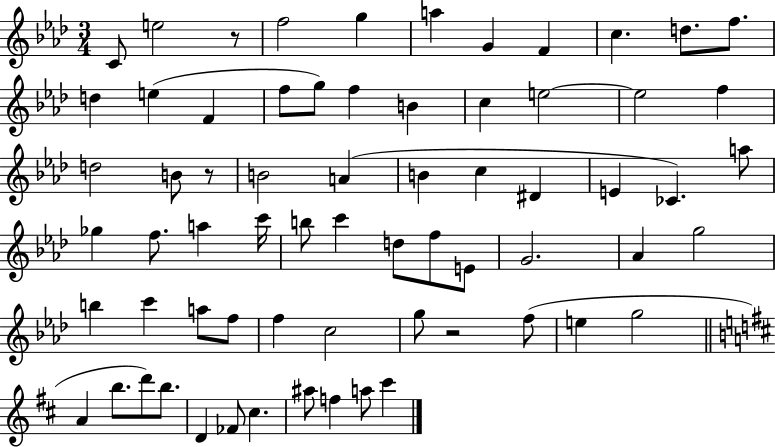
C4/e E5/h R/e F5/h G5/q A5/q G4/q F4/q C5/q. D5/e. F5/e. D5/q E5/q F4/q F5/e G5/e F5/q B4/q C5/q E5/h E5/h F5/q D5/h B4/e R/e B4/h A4/q B4/q C5/q D#4/q E4/q Cb4/q. A5/e Gb5/q F5/e. A5/q C6/s B5/e C6/q D5/e F5/e E4/e G4/h. Ab4/q G5/h B5/q C6/q A5/e F5/e F5/q C5/h G5/e R/h F5/e E5/q G5/h A4/q B5/e. D6/e B5/e. D4/q Fb4/e C#5/q. A#5/e F5/q A5/e C#6/q